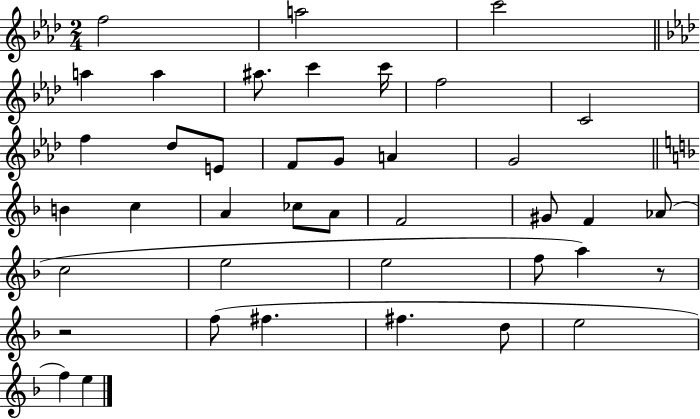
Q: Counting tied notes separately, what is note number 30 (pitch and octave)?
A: F5